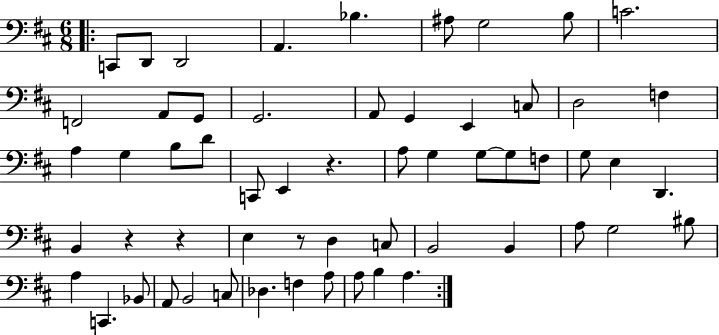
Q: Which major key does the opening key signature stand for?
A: D major